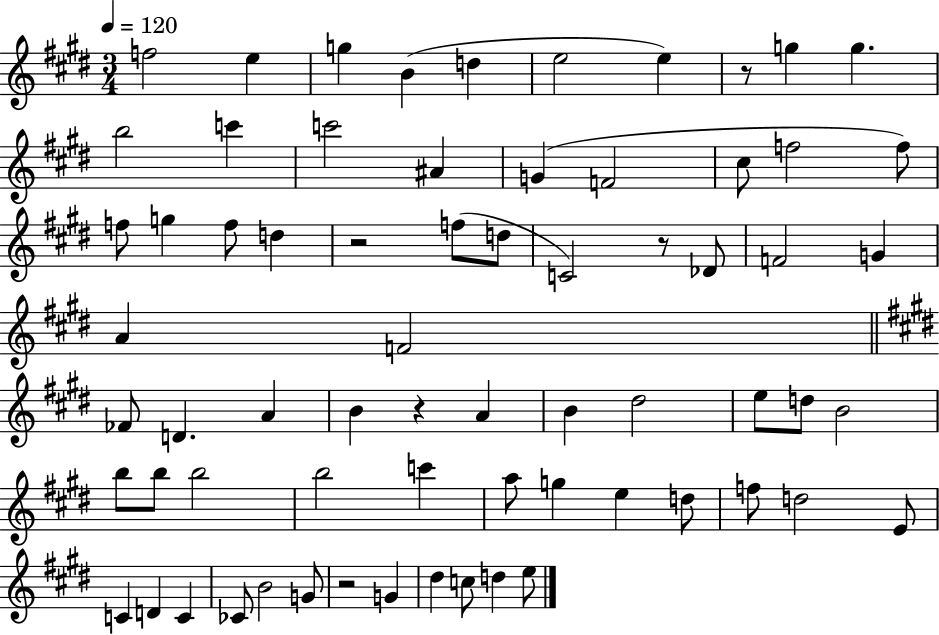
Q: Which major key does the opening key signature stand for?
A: E major